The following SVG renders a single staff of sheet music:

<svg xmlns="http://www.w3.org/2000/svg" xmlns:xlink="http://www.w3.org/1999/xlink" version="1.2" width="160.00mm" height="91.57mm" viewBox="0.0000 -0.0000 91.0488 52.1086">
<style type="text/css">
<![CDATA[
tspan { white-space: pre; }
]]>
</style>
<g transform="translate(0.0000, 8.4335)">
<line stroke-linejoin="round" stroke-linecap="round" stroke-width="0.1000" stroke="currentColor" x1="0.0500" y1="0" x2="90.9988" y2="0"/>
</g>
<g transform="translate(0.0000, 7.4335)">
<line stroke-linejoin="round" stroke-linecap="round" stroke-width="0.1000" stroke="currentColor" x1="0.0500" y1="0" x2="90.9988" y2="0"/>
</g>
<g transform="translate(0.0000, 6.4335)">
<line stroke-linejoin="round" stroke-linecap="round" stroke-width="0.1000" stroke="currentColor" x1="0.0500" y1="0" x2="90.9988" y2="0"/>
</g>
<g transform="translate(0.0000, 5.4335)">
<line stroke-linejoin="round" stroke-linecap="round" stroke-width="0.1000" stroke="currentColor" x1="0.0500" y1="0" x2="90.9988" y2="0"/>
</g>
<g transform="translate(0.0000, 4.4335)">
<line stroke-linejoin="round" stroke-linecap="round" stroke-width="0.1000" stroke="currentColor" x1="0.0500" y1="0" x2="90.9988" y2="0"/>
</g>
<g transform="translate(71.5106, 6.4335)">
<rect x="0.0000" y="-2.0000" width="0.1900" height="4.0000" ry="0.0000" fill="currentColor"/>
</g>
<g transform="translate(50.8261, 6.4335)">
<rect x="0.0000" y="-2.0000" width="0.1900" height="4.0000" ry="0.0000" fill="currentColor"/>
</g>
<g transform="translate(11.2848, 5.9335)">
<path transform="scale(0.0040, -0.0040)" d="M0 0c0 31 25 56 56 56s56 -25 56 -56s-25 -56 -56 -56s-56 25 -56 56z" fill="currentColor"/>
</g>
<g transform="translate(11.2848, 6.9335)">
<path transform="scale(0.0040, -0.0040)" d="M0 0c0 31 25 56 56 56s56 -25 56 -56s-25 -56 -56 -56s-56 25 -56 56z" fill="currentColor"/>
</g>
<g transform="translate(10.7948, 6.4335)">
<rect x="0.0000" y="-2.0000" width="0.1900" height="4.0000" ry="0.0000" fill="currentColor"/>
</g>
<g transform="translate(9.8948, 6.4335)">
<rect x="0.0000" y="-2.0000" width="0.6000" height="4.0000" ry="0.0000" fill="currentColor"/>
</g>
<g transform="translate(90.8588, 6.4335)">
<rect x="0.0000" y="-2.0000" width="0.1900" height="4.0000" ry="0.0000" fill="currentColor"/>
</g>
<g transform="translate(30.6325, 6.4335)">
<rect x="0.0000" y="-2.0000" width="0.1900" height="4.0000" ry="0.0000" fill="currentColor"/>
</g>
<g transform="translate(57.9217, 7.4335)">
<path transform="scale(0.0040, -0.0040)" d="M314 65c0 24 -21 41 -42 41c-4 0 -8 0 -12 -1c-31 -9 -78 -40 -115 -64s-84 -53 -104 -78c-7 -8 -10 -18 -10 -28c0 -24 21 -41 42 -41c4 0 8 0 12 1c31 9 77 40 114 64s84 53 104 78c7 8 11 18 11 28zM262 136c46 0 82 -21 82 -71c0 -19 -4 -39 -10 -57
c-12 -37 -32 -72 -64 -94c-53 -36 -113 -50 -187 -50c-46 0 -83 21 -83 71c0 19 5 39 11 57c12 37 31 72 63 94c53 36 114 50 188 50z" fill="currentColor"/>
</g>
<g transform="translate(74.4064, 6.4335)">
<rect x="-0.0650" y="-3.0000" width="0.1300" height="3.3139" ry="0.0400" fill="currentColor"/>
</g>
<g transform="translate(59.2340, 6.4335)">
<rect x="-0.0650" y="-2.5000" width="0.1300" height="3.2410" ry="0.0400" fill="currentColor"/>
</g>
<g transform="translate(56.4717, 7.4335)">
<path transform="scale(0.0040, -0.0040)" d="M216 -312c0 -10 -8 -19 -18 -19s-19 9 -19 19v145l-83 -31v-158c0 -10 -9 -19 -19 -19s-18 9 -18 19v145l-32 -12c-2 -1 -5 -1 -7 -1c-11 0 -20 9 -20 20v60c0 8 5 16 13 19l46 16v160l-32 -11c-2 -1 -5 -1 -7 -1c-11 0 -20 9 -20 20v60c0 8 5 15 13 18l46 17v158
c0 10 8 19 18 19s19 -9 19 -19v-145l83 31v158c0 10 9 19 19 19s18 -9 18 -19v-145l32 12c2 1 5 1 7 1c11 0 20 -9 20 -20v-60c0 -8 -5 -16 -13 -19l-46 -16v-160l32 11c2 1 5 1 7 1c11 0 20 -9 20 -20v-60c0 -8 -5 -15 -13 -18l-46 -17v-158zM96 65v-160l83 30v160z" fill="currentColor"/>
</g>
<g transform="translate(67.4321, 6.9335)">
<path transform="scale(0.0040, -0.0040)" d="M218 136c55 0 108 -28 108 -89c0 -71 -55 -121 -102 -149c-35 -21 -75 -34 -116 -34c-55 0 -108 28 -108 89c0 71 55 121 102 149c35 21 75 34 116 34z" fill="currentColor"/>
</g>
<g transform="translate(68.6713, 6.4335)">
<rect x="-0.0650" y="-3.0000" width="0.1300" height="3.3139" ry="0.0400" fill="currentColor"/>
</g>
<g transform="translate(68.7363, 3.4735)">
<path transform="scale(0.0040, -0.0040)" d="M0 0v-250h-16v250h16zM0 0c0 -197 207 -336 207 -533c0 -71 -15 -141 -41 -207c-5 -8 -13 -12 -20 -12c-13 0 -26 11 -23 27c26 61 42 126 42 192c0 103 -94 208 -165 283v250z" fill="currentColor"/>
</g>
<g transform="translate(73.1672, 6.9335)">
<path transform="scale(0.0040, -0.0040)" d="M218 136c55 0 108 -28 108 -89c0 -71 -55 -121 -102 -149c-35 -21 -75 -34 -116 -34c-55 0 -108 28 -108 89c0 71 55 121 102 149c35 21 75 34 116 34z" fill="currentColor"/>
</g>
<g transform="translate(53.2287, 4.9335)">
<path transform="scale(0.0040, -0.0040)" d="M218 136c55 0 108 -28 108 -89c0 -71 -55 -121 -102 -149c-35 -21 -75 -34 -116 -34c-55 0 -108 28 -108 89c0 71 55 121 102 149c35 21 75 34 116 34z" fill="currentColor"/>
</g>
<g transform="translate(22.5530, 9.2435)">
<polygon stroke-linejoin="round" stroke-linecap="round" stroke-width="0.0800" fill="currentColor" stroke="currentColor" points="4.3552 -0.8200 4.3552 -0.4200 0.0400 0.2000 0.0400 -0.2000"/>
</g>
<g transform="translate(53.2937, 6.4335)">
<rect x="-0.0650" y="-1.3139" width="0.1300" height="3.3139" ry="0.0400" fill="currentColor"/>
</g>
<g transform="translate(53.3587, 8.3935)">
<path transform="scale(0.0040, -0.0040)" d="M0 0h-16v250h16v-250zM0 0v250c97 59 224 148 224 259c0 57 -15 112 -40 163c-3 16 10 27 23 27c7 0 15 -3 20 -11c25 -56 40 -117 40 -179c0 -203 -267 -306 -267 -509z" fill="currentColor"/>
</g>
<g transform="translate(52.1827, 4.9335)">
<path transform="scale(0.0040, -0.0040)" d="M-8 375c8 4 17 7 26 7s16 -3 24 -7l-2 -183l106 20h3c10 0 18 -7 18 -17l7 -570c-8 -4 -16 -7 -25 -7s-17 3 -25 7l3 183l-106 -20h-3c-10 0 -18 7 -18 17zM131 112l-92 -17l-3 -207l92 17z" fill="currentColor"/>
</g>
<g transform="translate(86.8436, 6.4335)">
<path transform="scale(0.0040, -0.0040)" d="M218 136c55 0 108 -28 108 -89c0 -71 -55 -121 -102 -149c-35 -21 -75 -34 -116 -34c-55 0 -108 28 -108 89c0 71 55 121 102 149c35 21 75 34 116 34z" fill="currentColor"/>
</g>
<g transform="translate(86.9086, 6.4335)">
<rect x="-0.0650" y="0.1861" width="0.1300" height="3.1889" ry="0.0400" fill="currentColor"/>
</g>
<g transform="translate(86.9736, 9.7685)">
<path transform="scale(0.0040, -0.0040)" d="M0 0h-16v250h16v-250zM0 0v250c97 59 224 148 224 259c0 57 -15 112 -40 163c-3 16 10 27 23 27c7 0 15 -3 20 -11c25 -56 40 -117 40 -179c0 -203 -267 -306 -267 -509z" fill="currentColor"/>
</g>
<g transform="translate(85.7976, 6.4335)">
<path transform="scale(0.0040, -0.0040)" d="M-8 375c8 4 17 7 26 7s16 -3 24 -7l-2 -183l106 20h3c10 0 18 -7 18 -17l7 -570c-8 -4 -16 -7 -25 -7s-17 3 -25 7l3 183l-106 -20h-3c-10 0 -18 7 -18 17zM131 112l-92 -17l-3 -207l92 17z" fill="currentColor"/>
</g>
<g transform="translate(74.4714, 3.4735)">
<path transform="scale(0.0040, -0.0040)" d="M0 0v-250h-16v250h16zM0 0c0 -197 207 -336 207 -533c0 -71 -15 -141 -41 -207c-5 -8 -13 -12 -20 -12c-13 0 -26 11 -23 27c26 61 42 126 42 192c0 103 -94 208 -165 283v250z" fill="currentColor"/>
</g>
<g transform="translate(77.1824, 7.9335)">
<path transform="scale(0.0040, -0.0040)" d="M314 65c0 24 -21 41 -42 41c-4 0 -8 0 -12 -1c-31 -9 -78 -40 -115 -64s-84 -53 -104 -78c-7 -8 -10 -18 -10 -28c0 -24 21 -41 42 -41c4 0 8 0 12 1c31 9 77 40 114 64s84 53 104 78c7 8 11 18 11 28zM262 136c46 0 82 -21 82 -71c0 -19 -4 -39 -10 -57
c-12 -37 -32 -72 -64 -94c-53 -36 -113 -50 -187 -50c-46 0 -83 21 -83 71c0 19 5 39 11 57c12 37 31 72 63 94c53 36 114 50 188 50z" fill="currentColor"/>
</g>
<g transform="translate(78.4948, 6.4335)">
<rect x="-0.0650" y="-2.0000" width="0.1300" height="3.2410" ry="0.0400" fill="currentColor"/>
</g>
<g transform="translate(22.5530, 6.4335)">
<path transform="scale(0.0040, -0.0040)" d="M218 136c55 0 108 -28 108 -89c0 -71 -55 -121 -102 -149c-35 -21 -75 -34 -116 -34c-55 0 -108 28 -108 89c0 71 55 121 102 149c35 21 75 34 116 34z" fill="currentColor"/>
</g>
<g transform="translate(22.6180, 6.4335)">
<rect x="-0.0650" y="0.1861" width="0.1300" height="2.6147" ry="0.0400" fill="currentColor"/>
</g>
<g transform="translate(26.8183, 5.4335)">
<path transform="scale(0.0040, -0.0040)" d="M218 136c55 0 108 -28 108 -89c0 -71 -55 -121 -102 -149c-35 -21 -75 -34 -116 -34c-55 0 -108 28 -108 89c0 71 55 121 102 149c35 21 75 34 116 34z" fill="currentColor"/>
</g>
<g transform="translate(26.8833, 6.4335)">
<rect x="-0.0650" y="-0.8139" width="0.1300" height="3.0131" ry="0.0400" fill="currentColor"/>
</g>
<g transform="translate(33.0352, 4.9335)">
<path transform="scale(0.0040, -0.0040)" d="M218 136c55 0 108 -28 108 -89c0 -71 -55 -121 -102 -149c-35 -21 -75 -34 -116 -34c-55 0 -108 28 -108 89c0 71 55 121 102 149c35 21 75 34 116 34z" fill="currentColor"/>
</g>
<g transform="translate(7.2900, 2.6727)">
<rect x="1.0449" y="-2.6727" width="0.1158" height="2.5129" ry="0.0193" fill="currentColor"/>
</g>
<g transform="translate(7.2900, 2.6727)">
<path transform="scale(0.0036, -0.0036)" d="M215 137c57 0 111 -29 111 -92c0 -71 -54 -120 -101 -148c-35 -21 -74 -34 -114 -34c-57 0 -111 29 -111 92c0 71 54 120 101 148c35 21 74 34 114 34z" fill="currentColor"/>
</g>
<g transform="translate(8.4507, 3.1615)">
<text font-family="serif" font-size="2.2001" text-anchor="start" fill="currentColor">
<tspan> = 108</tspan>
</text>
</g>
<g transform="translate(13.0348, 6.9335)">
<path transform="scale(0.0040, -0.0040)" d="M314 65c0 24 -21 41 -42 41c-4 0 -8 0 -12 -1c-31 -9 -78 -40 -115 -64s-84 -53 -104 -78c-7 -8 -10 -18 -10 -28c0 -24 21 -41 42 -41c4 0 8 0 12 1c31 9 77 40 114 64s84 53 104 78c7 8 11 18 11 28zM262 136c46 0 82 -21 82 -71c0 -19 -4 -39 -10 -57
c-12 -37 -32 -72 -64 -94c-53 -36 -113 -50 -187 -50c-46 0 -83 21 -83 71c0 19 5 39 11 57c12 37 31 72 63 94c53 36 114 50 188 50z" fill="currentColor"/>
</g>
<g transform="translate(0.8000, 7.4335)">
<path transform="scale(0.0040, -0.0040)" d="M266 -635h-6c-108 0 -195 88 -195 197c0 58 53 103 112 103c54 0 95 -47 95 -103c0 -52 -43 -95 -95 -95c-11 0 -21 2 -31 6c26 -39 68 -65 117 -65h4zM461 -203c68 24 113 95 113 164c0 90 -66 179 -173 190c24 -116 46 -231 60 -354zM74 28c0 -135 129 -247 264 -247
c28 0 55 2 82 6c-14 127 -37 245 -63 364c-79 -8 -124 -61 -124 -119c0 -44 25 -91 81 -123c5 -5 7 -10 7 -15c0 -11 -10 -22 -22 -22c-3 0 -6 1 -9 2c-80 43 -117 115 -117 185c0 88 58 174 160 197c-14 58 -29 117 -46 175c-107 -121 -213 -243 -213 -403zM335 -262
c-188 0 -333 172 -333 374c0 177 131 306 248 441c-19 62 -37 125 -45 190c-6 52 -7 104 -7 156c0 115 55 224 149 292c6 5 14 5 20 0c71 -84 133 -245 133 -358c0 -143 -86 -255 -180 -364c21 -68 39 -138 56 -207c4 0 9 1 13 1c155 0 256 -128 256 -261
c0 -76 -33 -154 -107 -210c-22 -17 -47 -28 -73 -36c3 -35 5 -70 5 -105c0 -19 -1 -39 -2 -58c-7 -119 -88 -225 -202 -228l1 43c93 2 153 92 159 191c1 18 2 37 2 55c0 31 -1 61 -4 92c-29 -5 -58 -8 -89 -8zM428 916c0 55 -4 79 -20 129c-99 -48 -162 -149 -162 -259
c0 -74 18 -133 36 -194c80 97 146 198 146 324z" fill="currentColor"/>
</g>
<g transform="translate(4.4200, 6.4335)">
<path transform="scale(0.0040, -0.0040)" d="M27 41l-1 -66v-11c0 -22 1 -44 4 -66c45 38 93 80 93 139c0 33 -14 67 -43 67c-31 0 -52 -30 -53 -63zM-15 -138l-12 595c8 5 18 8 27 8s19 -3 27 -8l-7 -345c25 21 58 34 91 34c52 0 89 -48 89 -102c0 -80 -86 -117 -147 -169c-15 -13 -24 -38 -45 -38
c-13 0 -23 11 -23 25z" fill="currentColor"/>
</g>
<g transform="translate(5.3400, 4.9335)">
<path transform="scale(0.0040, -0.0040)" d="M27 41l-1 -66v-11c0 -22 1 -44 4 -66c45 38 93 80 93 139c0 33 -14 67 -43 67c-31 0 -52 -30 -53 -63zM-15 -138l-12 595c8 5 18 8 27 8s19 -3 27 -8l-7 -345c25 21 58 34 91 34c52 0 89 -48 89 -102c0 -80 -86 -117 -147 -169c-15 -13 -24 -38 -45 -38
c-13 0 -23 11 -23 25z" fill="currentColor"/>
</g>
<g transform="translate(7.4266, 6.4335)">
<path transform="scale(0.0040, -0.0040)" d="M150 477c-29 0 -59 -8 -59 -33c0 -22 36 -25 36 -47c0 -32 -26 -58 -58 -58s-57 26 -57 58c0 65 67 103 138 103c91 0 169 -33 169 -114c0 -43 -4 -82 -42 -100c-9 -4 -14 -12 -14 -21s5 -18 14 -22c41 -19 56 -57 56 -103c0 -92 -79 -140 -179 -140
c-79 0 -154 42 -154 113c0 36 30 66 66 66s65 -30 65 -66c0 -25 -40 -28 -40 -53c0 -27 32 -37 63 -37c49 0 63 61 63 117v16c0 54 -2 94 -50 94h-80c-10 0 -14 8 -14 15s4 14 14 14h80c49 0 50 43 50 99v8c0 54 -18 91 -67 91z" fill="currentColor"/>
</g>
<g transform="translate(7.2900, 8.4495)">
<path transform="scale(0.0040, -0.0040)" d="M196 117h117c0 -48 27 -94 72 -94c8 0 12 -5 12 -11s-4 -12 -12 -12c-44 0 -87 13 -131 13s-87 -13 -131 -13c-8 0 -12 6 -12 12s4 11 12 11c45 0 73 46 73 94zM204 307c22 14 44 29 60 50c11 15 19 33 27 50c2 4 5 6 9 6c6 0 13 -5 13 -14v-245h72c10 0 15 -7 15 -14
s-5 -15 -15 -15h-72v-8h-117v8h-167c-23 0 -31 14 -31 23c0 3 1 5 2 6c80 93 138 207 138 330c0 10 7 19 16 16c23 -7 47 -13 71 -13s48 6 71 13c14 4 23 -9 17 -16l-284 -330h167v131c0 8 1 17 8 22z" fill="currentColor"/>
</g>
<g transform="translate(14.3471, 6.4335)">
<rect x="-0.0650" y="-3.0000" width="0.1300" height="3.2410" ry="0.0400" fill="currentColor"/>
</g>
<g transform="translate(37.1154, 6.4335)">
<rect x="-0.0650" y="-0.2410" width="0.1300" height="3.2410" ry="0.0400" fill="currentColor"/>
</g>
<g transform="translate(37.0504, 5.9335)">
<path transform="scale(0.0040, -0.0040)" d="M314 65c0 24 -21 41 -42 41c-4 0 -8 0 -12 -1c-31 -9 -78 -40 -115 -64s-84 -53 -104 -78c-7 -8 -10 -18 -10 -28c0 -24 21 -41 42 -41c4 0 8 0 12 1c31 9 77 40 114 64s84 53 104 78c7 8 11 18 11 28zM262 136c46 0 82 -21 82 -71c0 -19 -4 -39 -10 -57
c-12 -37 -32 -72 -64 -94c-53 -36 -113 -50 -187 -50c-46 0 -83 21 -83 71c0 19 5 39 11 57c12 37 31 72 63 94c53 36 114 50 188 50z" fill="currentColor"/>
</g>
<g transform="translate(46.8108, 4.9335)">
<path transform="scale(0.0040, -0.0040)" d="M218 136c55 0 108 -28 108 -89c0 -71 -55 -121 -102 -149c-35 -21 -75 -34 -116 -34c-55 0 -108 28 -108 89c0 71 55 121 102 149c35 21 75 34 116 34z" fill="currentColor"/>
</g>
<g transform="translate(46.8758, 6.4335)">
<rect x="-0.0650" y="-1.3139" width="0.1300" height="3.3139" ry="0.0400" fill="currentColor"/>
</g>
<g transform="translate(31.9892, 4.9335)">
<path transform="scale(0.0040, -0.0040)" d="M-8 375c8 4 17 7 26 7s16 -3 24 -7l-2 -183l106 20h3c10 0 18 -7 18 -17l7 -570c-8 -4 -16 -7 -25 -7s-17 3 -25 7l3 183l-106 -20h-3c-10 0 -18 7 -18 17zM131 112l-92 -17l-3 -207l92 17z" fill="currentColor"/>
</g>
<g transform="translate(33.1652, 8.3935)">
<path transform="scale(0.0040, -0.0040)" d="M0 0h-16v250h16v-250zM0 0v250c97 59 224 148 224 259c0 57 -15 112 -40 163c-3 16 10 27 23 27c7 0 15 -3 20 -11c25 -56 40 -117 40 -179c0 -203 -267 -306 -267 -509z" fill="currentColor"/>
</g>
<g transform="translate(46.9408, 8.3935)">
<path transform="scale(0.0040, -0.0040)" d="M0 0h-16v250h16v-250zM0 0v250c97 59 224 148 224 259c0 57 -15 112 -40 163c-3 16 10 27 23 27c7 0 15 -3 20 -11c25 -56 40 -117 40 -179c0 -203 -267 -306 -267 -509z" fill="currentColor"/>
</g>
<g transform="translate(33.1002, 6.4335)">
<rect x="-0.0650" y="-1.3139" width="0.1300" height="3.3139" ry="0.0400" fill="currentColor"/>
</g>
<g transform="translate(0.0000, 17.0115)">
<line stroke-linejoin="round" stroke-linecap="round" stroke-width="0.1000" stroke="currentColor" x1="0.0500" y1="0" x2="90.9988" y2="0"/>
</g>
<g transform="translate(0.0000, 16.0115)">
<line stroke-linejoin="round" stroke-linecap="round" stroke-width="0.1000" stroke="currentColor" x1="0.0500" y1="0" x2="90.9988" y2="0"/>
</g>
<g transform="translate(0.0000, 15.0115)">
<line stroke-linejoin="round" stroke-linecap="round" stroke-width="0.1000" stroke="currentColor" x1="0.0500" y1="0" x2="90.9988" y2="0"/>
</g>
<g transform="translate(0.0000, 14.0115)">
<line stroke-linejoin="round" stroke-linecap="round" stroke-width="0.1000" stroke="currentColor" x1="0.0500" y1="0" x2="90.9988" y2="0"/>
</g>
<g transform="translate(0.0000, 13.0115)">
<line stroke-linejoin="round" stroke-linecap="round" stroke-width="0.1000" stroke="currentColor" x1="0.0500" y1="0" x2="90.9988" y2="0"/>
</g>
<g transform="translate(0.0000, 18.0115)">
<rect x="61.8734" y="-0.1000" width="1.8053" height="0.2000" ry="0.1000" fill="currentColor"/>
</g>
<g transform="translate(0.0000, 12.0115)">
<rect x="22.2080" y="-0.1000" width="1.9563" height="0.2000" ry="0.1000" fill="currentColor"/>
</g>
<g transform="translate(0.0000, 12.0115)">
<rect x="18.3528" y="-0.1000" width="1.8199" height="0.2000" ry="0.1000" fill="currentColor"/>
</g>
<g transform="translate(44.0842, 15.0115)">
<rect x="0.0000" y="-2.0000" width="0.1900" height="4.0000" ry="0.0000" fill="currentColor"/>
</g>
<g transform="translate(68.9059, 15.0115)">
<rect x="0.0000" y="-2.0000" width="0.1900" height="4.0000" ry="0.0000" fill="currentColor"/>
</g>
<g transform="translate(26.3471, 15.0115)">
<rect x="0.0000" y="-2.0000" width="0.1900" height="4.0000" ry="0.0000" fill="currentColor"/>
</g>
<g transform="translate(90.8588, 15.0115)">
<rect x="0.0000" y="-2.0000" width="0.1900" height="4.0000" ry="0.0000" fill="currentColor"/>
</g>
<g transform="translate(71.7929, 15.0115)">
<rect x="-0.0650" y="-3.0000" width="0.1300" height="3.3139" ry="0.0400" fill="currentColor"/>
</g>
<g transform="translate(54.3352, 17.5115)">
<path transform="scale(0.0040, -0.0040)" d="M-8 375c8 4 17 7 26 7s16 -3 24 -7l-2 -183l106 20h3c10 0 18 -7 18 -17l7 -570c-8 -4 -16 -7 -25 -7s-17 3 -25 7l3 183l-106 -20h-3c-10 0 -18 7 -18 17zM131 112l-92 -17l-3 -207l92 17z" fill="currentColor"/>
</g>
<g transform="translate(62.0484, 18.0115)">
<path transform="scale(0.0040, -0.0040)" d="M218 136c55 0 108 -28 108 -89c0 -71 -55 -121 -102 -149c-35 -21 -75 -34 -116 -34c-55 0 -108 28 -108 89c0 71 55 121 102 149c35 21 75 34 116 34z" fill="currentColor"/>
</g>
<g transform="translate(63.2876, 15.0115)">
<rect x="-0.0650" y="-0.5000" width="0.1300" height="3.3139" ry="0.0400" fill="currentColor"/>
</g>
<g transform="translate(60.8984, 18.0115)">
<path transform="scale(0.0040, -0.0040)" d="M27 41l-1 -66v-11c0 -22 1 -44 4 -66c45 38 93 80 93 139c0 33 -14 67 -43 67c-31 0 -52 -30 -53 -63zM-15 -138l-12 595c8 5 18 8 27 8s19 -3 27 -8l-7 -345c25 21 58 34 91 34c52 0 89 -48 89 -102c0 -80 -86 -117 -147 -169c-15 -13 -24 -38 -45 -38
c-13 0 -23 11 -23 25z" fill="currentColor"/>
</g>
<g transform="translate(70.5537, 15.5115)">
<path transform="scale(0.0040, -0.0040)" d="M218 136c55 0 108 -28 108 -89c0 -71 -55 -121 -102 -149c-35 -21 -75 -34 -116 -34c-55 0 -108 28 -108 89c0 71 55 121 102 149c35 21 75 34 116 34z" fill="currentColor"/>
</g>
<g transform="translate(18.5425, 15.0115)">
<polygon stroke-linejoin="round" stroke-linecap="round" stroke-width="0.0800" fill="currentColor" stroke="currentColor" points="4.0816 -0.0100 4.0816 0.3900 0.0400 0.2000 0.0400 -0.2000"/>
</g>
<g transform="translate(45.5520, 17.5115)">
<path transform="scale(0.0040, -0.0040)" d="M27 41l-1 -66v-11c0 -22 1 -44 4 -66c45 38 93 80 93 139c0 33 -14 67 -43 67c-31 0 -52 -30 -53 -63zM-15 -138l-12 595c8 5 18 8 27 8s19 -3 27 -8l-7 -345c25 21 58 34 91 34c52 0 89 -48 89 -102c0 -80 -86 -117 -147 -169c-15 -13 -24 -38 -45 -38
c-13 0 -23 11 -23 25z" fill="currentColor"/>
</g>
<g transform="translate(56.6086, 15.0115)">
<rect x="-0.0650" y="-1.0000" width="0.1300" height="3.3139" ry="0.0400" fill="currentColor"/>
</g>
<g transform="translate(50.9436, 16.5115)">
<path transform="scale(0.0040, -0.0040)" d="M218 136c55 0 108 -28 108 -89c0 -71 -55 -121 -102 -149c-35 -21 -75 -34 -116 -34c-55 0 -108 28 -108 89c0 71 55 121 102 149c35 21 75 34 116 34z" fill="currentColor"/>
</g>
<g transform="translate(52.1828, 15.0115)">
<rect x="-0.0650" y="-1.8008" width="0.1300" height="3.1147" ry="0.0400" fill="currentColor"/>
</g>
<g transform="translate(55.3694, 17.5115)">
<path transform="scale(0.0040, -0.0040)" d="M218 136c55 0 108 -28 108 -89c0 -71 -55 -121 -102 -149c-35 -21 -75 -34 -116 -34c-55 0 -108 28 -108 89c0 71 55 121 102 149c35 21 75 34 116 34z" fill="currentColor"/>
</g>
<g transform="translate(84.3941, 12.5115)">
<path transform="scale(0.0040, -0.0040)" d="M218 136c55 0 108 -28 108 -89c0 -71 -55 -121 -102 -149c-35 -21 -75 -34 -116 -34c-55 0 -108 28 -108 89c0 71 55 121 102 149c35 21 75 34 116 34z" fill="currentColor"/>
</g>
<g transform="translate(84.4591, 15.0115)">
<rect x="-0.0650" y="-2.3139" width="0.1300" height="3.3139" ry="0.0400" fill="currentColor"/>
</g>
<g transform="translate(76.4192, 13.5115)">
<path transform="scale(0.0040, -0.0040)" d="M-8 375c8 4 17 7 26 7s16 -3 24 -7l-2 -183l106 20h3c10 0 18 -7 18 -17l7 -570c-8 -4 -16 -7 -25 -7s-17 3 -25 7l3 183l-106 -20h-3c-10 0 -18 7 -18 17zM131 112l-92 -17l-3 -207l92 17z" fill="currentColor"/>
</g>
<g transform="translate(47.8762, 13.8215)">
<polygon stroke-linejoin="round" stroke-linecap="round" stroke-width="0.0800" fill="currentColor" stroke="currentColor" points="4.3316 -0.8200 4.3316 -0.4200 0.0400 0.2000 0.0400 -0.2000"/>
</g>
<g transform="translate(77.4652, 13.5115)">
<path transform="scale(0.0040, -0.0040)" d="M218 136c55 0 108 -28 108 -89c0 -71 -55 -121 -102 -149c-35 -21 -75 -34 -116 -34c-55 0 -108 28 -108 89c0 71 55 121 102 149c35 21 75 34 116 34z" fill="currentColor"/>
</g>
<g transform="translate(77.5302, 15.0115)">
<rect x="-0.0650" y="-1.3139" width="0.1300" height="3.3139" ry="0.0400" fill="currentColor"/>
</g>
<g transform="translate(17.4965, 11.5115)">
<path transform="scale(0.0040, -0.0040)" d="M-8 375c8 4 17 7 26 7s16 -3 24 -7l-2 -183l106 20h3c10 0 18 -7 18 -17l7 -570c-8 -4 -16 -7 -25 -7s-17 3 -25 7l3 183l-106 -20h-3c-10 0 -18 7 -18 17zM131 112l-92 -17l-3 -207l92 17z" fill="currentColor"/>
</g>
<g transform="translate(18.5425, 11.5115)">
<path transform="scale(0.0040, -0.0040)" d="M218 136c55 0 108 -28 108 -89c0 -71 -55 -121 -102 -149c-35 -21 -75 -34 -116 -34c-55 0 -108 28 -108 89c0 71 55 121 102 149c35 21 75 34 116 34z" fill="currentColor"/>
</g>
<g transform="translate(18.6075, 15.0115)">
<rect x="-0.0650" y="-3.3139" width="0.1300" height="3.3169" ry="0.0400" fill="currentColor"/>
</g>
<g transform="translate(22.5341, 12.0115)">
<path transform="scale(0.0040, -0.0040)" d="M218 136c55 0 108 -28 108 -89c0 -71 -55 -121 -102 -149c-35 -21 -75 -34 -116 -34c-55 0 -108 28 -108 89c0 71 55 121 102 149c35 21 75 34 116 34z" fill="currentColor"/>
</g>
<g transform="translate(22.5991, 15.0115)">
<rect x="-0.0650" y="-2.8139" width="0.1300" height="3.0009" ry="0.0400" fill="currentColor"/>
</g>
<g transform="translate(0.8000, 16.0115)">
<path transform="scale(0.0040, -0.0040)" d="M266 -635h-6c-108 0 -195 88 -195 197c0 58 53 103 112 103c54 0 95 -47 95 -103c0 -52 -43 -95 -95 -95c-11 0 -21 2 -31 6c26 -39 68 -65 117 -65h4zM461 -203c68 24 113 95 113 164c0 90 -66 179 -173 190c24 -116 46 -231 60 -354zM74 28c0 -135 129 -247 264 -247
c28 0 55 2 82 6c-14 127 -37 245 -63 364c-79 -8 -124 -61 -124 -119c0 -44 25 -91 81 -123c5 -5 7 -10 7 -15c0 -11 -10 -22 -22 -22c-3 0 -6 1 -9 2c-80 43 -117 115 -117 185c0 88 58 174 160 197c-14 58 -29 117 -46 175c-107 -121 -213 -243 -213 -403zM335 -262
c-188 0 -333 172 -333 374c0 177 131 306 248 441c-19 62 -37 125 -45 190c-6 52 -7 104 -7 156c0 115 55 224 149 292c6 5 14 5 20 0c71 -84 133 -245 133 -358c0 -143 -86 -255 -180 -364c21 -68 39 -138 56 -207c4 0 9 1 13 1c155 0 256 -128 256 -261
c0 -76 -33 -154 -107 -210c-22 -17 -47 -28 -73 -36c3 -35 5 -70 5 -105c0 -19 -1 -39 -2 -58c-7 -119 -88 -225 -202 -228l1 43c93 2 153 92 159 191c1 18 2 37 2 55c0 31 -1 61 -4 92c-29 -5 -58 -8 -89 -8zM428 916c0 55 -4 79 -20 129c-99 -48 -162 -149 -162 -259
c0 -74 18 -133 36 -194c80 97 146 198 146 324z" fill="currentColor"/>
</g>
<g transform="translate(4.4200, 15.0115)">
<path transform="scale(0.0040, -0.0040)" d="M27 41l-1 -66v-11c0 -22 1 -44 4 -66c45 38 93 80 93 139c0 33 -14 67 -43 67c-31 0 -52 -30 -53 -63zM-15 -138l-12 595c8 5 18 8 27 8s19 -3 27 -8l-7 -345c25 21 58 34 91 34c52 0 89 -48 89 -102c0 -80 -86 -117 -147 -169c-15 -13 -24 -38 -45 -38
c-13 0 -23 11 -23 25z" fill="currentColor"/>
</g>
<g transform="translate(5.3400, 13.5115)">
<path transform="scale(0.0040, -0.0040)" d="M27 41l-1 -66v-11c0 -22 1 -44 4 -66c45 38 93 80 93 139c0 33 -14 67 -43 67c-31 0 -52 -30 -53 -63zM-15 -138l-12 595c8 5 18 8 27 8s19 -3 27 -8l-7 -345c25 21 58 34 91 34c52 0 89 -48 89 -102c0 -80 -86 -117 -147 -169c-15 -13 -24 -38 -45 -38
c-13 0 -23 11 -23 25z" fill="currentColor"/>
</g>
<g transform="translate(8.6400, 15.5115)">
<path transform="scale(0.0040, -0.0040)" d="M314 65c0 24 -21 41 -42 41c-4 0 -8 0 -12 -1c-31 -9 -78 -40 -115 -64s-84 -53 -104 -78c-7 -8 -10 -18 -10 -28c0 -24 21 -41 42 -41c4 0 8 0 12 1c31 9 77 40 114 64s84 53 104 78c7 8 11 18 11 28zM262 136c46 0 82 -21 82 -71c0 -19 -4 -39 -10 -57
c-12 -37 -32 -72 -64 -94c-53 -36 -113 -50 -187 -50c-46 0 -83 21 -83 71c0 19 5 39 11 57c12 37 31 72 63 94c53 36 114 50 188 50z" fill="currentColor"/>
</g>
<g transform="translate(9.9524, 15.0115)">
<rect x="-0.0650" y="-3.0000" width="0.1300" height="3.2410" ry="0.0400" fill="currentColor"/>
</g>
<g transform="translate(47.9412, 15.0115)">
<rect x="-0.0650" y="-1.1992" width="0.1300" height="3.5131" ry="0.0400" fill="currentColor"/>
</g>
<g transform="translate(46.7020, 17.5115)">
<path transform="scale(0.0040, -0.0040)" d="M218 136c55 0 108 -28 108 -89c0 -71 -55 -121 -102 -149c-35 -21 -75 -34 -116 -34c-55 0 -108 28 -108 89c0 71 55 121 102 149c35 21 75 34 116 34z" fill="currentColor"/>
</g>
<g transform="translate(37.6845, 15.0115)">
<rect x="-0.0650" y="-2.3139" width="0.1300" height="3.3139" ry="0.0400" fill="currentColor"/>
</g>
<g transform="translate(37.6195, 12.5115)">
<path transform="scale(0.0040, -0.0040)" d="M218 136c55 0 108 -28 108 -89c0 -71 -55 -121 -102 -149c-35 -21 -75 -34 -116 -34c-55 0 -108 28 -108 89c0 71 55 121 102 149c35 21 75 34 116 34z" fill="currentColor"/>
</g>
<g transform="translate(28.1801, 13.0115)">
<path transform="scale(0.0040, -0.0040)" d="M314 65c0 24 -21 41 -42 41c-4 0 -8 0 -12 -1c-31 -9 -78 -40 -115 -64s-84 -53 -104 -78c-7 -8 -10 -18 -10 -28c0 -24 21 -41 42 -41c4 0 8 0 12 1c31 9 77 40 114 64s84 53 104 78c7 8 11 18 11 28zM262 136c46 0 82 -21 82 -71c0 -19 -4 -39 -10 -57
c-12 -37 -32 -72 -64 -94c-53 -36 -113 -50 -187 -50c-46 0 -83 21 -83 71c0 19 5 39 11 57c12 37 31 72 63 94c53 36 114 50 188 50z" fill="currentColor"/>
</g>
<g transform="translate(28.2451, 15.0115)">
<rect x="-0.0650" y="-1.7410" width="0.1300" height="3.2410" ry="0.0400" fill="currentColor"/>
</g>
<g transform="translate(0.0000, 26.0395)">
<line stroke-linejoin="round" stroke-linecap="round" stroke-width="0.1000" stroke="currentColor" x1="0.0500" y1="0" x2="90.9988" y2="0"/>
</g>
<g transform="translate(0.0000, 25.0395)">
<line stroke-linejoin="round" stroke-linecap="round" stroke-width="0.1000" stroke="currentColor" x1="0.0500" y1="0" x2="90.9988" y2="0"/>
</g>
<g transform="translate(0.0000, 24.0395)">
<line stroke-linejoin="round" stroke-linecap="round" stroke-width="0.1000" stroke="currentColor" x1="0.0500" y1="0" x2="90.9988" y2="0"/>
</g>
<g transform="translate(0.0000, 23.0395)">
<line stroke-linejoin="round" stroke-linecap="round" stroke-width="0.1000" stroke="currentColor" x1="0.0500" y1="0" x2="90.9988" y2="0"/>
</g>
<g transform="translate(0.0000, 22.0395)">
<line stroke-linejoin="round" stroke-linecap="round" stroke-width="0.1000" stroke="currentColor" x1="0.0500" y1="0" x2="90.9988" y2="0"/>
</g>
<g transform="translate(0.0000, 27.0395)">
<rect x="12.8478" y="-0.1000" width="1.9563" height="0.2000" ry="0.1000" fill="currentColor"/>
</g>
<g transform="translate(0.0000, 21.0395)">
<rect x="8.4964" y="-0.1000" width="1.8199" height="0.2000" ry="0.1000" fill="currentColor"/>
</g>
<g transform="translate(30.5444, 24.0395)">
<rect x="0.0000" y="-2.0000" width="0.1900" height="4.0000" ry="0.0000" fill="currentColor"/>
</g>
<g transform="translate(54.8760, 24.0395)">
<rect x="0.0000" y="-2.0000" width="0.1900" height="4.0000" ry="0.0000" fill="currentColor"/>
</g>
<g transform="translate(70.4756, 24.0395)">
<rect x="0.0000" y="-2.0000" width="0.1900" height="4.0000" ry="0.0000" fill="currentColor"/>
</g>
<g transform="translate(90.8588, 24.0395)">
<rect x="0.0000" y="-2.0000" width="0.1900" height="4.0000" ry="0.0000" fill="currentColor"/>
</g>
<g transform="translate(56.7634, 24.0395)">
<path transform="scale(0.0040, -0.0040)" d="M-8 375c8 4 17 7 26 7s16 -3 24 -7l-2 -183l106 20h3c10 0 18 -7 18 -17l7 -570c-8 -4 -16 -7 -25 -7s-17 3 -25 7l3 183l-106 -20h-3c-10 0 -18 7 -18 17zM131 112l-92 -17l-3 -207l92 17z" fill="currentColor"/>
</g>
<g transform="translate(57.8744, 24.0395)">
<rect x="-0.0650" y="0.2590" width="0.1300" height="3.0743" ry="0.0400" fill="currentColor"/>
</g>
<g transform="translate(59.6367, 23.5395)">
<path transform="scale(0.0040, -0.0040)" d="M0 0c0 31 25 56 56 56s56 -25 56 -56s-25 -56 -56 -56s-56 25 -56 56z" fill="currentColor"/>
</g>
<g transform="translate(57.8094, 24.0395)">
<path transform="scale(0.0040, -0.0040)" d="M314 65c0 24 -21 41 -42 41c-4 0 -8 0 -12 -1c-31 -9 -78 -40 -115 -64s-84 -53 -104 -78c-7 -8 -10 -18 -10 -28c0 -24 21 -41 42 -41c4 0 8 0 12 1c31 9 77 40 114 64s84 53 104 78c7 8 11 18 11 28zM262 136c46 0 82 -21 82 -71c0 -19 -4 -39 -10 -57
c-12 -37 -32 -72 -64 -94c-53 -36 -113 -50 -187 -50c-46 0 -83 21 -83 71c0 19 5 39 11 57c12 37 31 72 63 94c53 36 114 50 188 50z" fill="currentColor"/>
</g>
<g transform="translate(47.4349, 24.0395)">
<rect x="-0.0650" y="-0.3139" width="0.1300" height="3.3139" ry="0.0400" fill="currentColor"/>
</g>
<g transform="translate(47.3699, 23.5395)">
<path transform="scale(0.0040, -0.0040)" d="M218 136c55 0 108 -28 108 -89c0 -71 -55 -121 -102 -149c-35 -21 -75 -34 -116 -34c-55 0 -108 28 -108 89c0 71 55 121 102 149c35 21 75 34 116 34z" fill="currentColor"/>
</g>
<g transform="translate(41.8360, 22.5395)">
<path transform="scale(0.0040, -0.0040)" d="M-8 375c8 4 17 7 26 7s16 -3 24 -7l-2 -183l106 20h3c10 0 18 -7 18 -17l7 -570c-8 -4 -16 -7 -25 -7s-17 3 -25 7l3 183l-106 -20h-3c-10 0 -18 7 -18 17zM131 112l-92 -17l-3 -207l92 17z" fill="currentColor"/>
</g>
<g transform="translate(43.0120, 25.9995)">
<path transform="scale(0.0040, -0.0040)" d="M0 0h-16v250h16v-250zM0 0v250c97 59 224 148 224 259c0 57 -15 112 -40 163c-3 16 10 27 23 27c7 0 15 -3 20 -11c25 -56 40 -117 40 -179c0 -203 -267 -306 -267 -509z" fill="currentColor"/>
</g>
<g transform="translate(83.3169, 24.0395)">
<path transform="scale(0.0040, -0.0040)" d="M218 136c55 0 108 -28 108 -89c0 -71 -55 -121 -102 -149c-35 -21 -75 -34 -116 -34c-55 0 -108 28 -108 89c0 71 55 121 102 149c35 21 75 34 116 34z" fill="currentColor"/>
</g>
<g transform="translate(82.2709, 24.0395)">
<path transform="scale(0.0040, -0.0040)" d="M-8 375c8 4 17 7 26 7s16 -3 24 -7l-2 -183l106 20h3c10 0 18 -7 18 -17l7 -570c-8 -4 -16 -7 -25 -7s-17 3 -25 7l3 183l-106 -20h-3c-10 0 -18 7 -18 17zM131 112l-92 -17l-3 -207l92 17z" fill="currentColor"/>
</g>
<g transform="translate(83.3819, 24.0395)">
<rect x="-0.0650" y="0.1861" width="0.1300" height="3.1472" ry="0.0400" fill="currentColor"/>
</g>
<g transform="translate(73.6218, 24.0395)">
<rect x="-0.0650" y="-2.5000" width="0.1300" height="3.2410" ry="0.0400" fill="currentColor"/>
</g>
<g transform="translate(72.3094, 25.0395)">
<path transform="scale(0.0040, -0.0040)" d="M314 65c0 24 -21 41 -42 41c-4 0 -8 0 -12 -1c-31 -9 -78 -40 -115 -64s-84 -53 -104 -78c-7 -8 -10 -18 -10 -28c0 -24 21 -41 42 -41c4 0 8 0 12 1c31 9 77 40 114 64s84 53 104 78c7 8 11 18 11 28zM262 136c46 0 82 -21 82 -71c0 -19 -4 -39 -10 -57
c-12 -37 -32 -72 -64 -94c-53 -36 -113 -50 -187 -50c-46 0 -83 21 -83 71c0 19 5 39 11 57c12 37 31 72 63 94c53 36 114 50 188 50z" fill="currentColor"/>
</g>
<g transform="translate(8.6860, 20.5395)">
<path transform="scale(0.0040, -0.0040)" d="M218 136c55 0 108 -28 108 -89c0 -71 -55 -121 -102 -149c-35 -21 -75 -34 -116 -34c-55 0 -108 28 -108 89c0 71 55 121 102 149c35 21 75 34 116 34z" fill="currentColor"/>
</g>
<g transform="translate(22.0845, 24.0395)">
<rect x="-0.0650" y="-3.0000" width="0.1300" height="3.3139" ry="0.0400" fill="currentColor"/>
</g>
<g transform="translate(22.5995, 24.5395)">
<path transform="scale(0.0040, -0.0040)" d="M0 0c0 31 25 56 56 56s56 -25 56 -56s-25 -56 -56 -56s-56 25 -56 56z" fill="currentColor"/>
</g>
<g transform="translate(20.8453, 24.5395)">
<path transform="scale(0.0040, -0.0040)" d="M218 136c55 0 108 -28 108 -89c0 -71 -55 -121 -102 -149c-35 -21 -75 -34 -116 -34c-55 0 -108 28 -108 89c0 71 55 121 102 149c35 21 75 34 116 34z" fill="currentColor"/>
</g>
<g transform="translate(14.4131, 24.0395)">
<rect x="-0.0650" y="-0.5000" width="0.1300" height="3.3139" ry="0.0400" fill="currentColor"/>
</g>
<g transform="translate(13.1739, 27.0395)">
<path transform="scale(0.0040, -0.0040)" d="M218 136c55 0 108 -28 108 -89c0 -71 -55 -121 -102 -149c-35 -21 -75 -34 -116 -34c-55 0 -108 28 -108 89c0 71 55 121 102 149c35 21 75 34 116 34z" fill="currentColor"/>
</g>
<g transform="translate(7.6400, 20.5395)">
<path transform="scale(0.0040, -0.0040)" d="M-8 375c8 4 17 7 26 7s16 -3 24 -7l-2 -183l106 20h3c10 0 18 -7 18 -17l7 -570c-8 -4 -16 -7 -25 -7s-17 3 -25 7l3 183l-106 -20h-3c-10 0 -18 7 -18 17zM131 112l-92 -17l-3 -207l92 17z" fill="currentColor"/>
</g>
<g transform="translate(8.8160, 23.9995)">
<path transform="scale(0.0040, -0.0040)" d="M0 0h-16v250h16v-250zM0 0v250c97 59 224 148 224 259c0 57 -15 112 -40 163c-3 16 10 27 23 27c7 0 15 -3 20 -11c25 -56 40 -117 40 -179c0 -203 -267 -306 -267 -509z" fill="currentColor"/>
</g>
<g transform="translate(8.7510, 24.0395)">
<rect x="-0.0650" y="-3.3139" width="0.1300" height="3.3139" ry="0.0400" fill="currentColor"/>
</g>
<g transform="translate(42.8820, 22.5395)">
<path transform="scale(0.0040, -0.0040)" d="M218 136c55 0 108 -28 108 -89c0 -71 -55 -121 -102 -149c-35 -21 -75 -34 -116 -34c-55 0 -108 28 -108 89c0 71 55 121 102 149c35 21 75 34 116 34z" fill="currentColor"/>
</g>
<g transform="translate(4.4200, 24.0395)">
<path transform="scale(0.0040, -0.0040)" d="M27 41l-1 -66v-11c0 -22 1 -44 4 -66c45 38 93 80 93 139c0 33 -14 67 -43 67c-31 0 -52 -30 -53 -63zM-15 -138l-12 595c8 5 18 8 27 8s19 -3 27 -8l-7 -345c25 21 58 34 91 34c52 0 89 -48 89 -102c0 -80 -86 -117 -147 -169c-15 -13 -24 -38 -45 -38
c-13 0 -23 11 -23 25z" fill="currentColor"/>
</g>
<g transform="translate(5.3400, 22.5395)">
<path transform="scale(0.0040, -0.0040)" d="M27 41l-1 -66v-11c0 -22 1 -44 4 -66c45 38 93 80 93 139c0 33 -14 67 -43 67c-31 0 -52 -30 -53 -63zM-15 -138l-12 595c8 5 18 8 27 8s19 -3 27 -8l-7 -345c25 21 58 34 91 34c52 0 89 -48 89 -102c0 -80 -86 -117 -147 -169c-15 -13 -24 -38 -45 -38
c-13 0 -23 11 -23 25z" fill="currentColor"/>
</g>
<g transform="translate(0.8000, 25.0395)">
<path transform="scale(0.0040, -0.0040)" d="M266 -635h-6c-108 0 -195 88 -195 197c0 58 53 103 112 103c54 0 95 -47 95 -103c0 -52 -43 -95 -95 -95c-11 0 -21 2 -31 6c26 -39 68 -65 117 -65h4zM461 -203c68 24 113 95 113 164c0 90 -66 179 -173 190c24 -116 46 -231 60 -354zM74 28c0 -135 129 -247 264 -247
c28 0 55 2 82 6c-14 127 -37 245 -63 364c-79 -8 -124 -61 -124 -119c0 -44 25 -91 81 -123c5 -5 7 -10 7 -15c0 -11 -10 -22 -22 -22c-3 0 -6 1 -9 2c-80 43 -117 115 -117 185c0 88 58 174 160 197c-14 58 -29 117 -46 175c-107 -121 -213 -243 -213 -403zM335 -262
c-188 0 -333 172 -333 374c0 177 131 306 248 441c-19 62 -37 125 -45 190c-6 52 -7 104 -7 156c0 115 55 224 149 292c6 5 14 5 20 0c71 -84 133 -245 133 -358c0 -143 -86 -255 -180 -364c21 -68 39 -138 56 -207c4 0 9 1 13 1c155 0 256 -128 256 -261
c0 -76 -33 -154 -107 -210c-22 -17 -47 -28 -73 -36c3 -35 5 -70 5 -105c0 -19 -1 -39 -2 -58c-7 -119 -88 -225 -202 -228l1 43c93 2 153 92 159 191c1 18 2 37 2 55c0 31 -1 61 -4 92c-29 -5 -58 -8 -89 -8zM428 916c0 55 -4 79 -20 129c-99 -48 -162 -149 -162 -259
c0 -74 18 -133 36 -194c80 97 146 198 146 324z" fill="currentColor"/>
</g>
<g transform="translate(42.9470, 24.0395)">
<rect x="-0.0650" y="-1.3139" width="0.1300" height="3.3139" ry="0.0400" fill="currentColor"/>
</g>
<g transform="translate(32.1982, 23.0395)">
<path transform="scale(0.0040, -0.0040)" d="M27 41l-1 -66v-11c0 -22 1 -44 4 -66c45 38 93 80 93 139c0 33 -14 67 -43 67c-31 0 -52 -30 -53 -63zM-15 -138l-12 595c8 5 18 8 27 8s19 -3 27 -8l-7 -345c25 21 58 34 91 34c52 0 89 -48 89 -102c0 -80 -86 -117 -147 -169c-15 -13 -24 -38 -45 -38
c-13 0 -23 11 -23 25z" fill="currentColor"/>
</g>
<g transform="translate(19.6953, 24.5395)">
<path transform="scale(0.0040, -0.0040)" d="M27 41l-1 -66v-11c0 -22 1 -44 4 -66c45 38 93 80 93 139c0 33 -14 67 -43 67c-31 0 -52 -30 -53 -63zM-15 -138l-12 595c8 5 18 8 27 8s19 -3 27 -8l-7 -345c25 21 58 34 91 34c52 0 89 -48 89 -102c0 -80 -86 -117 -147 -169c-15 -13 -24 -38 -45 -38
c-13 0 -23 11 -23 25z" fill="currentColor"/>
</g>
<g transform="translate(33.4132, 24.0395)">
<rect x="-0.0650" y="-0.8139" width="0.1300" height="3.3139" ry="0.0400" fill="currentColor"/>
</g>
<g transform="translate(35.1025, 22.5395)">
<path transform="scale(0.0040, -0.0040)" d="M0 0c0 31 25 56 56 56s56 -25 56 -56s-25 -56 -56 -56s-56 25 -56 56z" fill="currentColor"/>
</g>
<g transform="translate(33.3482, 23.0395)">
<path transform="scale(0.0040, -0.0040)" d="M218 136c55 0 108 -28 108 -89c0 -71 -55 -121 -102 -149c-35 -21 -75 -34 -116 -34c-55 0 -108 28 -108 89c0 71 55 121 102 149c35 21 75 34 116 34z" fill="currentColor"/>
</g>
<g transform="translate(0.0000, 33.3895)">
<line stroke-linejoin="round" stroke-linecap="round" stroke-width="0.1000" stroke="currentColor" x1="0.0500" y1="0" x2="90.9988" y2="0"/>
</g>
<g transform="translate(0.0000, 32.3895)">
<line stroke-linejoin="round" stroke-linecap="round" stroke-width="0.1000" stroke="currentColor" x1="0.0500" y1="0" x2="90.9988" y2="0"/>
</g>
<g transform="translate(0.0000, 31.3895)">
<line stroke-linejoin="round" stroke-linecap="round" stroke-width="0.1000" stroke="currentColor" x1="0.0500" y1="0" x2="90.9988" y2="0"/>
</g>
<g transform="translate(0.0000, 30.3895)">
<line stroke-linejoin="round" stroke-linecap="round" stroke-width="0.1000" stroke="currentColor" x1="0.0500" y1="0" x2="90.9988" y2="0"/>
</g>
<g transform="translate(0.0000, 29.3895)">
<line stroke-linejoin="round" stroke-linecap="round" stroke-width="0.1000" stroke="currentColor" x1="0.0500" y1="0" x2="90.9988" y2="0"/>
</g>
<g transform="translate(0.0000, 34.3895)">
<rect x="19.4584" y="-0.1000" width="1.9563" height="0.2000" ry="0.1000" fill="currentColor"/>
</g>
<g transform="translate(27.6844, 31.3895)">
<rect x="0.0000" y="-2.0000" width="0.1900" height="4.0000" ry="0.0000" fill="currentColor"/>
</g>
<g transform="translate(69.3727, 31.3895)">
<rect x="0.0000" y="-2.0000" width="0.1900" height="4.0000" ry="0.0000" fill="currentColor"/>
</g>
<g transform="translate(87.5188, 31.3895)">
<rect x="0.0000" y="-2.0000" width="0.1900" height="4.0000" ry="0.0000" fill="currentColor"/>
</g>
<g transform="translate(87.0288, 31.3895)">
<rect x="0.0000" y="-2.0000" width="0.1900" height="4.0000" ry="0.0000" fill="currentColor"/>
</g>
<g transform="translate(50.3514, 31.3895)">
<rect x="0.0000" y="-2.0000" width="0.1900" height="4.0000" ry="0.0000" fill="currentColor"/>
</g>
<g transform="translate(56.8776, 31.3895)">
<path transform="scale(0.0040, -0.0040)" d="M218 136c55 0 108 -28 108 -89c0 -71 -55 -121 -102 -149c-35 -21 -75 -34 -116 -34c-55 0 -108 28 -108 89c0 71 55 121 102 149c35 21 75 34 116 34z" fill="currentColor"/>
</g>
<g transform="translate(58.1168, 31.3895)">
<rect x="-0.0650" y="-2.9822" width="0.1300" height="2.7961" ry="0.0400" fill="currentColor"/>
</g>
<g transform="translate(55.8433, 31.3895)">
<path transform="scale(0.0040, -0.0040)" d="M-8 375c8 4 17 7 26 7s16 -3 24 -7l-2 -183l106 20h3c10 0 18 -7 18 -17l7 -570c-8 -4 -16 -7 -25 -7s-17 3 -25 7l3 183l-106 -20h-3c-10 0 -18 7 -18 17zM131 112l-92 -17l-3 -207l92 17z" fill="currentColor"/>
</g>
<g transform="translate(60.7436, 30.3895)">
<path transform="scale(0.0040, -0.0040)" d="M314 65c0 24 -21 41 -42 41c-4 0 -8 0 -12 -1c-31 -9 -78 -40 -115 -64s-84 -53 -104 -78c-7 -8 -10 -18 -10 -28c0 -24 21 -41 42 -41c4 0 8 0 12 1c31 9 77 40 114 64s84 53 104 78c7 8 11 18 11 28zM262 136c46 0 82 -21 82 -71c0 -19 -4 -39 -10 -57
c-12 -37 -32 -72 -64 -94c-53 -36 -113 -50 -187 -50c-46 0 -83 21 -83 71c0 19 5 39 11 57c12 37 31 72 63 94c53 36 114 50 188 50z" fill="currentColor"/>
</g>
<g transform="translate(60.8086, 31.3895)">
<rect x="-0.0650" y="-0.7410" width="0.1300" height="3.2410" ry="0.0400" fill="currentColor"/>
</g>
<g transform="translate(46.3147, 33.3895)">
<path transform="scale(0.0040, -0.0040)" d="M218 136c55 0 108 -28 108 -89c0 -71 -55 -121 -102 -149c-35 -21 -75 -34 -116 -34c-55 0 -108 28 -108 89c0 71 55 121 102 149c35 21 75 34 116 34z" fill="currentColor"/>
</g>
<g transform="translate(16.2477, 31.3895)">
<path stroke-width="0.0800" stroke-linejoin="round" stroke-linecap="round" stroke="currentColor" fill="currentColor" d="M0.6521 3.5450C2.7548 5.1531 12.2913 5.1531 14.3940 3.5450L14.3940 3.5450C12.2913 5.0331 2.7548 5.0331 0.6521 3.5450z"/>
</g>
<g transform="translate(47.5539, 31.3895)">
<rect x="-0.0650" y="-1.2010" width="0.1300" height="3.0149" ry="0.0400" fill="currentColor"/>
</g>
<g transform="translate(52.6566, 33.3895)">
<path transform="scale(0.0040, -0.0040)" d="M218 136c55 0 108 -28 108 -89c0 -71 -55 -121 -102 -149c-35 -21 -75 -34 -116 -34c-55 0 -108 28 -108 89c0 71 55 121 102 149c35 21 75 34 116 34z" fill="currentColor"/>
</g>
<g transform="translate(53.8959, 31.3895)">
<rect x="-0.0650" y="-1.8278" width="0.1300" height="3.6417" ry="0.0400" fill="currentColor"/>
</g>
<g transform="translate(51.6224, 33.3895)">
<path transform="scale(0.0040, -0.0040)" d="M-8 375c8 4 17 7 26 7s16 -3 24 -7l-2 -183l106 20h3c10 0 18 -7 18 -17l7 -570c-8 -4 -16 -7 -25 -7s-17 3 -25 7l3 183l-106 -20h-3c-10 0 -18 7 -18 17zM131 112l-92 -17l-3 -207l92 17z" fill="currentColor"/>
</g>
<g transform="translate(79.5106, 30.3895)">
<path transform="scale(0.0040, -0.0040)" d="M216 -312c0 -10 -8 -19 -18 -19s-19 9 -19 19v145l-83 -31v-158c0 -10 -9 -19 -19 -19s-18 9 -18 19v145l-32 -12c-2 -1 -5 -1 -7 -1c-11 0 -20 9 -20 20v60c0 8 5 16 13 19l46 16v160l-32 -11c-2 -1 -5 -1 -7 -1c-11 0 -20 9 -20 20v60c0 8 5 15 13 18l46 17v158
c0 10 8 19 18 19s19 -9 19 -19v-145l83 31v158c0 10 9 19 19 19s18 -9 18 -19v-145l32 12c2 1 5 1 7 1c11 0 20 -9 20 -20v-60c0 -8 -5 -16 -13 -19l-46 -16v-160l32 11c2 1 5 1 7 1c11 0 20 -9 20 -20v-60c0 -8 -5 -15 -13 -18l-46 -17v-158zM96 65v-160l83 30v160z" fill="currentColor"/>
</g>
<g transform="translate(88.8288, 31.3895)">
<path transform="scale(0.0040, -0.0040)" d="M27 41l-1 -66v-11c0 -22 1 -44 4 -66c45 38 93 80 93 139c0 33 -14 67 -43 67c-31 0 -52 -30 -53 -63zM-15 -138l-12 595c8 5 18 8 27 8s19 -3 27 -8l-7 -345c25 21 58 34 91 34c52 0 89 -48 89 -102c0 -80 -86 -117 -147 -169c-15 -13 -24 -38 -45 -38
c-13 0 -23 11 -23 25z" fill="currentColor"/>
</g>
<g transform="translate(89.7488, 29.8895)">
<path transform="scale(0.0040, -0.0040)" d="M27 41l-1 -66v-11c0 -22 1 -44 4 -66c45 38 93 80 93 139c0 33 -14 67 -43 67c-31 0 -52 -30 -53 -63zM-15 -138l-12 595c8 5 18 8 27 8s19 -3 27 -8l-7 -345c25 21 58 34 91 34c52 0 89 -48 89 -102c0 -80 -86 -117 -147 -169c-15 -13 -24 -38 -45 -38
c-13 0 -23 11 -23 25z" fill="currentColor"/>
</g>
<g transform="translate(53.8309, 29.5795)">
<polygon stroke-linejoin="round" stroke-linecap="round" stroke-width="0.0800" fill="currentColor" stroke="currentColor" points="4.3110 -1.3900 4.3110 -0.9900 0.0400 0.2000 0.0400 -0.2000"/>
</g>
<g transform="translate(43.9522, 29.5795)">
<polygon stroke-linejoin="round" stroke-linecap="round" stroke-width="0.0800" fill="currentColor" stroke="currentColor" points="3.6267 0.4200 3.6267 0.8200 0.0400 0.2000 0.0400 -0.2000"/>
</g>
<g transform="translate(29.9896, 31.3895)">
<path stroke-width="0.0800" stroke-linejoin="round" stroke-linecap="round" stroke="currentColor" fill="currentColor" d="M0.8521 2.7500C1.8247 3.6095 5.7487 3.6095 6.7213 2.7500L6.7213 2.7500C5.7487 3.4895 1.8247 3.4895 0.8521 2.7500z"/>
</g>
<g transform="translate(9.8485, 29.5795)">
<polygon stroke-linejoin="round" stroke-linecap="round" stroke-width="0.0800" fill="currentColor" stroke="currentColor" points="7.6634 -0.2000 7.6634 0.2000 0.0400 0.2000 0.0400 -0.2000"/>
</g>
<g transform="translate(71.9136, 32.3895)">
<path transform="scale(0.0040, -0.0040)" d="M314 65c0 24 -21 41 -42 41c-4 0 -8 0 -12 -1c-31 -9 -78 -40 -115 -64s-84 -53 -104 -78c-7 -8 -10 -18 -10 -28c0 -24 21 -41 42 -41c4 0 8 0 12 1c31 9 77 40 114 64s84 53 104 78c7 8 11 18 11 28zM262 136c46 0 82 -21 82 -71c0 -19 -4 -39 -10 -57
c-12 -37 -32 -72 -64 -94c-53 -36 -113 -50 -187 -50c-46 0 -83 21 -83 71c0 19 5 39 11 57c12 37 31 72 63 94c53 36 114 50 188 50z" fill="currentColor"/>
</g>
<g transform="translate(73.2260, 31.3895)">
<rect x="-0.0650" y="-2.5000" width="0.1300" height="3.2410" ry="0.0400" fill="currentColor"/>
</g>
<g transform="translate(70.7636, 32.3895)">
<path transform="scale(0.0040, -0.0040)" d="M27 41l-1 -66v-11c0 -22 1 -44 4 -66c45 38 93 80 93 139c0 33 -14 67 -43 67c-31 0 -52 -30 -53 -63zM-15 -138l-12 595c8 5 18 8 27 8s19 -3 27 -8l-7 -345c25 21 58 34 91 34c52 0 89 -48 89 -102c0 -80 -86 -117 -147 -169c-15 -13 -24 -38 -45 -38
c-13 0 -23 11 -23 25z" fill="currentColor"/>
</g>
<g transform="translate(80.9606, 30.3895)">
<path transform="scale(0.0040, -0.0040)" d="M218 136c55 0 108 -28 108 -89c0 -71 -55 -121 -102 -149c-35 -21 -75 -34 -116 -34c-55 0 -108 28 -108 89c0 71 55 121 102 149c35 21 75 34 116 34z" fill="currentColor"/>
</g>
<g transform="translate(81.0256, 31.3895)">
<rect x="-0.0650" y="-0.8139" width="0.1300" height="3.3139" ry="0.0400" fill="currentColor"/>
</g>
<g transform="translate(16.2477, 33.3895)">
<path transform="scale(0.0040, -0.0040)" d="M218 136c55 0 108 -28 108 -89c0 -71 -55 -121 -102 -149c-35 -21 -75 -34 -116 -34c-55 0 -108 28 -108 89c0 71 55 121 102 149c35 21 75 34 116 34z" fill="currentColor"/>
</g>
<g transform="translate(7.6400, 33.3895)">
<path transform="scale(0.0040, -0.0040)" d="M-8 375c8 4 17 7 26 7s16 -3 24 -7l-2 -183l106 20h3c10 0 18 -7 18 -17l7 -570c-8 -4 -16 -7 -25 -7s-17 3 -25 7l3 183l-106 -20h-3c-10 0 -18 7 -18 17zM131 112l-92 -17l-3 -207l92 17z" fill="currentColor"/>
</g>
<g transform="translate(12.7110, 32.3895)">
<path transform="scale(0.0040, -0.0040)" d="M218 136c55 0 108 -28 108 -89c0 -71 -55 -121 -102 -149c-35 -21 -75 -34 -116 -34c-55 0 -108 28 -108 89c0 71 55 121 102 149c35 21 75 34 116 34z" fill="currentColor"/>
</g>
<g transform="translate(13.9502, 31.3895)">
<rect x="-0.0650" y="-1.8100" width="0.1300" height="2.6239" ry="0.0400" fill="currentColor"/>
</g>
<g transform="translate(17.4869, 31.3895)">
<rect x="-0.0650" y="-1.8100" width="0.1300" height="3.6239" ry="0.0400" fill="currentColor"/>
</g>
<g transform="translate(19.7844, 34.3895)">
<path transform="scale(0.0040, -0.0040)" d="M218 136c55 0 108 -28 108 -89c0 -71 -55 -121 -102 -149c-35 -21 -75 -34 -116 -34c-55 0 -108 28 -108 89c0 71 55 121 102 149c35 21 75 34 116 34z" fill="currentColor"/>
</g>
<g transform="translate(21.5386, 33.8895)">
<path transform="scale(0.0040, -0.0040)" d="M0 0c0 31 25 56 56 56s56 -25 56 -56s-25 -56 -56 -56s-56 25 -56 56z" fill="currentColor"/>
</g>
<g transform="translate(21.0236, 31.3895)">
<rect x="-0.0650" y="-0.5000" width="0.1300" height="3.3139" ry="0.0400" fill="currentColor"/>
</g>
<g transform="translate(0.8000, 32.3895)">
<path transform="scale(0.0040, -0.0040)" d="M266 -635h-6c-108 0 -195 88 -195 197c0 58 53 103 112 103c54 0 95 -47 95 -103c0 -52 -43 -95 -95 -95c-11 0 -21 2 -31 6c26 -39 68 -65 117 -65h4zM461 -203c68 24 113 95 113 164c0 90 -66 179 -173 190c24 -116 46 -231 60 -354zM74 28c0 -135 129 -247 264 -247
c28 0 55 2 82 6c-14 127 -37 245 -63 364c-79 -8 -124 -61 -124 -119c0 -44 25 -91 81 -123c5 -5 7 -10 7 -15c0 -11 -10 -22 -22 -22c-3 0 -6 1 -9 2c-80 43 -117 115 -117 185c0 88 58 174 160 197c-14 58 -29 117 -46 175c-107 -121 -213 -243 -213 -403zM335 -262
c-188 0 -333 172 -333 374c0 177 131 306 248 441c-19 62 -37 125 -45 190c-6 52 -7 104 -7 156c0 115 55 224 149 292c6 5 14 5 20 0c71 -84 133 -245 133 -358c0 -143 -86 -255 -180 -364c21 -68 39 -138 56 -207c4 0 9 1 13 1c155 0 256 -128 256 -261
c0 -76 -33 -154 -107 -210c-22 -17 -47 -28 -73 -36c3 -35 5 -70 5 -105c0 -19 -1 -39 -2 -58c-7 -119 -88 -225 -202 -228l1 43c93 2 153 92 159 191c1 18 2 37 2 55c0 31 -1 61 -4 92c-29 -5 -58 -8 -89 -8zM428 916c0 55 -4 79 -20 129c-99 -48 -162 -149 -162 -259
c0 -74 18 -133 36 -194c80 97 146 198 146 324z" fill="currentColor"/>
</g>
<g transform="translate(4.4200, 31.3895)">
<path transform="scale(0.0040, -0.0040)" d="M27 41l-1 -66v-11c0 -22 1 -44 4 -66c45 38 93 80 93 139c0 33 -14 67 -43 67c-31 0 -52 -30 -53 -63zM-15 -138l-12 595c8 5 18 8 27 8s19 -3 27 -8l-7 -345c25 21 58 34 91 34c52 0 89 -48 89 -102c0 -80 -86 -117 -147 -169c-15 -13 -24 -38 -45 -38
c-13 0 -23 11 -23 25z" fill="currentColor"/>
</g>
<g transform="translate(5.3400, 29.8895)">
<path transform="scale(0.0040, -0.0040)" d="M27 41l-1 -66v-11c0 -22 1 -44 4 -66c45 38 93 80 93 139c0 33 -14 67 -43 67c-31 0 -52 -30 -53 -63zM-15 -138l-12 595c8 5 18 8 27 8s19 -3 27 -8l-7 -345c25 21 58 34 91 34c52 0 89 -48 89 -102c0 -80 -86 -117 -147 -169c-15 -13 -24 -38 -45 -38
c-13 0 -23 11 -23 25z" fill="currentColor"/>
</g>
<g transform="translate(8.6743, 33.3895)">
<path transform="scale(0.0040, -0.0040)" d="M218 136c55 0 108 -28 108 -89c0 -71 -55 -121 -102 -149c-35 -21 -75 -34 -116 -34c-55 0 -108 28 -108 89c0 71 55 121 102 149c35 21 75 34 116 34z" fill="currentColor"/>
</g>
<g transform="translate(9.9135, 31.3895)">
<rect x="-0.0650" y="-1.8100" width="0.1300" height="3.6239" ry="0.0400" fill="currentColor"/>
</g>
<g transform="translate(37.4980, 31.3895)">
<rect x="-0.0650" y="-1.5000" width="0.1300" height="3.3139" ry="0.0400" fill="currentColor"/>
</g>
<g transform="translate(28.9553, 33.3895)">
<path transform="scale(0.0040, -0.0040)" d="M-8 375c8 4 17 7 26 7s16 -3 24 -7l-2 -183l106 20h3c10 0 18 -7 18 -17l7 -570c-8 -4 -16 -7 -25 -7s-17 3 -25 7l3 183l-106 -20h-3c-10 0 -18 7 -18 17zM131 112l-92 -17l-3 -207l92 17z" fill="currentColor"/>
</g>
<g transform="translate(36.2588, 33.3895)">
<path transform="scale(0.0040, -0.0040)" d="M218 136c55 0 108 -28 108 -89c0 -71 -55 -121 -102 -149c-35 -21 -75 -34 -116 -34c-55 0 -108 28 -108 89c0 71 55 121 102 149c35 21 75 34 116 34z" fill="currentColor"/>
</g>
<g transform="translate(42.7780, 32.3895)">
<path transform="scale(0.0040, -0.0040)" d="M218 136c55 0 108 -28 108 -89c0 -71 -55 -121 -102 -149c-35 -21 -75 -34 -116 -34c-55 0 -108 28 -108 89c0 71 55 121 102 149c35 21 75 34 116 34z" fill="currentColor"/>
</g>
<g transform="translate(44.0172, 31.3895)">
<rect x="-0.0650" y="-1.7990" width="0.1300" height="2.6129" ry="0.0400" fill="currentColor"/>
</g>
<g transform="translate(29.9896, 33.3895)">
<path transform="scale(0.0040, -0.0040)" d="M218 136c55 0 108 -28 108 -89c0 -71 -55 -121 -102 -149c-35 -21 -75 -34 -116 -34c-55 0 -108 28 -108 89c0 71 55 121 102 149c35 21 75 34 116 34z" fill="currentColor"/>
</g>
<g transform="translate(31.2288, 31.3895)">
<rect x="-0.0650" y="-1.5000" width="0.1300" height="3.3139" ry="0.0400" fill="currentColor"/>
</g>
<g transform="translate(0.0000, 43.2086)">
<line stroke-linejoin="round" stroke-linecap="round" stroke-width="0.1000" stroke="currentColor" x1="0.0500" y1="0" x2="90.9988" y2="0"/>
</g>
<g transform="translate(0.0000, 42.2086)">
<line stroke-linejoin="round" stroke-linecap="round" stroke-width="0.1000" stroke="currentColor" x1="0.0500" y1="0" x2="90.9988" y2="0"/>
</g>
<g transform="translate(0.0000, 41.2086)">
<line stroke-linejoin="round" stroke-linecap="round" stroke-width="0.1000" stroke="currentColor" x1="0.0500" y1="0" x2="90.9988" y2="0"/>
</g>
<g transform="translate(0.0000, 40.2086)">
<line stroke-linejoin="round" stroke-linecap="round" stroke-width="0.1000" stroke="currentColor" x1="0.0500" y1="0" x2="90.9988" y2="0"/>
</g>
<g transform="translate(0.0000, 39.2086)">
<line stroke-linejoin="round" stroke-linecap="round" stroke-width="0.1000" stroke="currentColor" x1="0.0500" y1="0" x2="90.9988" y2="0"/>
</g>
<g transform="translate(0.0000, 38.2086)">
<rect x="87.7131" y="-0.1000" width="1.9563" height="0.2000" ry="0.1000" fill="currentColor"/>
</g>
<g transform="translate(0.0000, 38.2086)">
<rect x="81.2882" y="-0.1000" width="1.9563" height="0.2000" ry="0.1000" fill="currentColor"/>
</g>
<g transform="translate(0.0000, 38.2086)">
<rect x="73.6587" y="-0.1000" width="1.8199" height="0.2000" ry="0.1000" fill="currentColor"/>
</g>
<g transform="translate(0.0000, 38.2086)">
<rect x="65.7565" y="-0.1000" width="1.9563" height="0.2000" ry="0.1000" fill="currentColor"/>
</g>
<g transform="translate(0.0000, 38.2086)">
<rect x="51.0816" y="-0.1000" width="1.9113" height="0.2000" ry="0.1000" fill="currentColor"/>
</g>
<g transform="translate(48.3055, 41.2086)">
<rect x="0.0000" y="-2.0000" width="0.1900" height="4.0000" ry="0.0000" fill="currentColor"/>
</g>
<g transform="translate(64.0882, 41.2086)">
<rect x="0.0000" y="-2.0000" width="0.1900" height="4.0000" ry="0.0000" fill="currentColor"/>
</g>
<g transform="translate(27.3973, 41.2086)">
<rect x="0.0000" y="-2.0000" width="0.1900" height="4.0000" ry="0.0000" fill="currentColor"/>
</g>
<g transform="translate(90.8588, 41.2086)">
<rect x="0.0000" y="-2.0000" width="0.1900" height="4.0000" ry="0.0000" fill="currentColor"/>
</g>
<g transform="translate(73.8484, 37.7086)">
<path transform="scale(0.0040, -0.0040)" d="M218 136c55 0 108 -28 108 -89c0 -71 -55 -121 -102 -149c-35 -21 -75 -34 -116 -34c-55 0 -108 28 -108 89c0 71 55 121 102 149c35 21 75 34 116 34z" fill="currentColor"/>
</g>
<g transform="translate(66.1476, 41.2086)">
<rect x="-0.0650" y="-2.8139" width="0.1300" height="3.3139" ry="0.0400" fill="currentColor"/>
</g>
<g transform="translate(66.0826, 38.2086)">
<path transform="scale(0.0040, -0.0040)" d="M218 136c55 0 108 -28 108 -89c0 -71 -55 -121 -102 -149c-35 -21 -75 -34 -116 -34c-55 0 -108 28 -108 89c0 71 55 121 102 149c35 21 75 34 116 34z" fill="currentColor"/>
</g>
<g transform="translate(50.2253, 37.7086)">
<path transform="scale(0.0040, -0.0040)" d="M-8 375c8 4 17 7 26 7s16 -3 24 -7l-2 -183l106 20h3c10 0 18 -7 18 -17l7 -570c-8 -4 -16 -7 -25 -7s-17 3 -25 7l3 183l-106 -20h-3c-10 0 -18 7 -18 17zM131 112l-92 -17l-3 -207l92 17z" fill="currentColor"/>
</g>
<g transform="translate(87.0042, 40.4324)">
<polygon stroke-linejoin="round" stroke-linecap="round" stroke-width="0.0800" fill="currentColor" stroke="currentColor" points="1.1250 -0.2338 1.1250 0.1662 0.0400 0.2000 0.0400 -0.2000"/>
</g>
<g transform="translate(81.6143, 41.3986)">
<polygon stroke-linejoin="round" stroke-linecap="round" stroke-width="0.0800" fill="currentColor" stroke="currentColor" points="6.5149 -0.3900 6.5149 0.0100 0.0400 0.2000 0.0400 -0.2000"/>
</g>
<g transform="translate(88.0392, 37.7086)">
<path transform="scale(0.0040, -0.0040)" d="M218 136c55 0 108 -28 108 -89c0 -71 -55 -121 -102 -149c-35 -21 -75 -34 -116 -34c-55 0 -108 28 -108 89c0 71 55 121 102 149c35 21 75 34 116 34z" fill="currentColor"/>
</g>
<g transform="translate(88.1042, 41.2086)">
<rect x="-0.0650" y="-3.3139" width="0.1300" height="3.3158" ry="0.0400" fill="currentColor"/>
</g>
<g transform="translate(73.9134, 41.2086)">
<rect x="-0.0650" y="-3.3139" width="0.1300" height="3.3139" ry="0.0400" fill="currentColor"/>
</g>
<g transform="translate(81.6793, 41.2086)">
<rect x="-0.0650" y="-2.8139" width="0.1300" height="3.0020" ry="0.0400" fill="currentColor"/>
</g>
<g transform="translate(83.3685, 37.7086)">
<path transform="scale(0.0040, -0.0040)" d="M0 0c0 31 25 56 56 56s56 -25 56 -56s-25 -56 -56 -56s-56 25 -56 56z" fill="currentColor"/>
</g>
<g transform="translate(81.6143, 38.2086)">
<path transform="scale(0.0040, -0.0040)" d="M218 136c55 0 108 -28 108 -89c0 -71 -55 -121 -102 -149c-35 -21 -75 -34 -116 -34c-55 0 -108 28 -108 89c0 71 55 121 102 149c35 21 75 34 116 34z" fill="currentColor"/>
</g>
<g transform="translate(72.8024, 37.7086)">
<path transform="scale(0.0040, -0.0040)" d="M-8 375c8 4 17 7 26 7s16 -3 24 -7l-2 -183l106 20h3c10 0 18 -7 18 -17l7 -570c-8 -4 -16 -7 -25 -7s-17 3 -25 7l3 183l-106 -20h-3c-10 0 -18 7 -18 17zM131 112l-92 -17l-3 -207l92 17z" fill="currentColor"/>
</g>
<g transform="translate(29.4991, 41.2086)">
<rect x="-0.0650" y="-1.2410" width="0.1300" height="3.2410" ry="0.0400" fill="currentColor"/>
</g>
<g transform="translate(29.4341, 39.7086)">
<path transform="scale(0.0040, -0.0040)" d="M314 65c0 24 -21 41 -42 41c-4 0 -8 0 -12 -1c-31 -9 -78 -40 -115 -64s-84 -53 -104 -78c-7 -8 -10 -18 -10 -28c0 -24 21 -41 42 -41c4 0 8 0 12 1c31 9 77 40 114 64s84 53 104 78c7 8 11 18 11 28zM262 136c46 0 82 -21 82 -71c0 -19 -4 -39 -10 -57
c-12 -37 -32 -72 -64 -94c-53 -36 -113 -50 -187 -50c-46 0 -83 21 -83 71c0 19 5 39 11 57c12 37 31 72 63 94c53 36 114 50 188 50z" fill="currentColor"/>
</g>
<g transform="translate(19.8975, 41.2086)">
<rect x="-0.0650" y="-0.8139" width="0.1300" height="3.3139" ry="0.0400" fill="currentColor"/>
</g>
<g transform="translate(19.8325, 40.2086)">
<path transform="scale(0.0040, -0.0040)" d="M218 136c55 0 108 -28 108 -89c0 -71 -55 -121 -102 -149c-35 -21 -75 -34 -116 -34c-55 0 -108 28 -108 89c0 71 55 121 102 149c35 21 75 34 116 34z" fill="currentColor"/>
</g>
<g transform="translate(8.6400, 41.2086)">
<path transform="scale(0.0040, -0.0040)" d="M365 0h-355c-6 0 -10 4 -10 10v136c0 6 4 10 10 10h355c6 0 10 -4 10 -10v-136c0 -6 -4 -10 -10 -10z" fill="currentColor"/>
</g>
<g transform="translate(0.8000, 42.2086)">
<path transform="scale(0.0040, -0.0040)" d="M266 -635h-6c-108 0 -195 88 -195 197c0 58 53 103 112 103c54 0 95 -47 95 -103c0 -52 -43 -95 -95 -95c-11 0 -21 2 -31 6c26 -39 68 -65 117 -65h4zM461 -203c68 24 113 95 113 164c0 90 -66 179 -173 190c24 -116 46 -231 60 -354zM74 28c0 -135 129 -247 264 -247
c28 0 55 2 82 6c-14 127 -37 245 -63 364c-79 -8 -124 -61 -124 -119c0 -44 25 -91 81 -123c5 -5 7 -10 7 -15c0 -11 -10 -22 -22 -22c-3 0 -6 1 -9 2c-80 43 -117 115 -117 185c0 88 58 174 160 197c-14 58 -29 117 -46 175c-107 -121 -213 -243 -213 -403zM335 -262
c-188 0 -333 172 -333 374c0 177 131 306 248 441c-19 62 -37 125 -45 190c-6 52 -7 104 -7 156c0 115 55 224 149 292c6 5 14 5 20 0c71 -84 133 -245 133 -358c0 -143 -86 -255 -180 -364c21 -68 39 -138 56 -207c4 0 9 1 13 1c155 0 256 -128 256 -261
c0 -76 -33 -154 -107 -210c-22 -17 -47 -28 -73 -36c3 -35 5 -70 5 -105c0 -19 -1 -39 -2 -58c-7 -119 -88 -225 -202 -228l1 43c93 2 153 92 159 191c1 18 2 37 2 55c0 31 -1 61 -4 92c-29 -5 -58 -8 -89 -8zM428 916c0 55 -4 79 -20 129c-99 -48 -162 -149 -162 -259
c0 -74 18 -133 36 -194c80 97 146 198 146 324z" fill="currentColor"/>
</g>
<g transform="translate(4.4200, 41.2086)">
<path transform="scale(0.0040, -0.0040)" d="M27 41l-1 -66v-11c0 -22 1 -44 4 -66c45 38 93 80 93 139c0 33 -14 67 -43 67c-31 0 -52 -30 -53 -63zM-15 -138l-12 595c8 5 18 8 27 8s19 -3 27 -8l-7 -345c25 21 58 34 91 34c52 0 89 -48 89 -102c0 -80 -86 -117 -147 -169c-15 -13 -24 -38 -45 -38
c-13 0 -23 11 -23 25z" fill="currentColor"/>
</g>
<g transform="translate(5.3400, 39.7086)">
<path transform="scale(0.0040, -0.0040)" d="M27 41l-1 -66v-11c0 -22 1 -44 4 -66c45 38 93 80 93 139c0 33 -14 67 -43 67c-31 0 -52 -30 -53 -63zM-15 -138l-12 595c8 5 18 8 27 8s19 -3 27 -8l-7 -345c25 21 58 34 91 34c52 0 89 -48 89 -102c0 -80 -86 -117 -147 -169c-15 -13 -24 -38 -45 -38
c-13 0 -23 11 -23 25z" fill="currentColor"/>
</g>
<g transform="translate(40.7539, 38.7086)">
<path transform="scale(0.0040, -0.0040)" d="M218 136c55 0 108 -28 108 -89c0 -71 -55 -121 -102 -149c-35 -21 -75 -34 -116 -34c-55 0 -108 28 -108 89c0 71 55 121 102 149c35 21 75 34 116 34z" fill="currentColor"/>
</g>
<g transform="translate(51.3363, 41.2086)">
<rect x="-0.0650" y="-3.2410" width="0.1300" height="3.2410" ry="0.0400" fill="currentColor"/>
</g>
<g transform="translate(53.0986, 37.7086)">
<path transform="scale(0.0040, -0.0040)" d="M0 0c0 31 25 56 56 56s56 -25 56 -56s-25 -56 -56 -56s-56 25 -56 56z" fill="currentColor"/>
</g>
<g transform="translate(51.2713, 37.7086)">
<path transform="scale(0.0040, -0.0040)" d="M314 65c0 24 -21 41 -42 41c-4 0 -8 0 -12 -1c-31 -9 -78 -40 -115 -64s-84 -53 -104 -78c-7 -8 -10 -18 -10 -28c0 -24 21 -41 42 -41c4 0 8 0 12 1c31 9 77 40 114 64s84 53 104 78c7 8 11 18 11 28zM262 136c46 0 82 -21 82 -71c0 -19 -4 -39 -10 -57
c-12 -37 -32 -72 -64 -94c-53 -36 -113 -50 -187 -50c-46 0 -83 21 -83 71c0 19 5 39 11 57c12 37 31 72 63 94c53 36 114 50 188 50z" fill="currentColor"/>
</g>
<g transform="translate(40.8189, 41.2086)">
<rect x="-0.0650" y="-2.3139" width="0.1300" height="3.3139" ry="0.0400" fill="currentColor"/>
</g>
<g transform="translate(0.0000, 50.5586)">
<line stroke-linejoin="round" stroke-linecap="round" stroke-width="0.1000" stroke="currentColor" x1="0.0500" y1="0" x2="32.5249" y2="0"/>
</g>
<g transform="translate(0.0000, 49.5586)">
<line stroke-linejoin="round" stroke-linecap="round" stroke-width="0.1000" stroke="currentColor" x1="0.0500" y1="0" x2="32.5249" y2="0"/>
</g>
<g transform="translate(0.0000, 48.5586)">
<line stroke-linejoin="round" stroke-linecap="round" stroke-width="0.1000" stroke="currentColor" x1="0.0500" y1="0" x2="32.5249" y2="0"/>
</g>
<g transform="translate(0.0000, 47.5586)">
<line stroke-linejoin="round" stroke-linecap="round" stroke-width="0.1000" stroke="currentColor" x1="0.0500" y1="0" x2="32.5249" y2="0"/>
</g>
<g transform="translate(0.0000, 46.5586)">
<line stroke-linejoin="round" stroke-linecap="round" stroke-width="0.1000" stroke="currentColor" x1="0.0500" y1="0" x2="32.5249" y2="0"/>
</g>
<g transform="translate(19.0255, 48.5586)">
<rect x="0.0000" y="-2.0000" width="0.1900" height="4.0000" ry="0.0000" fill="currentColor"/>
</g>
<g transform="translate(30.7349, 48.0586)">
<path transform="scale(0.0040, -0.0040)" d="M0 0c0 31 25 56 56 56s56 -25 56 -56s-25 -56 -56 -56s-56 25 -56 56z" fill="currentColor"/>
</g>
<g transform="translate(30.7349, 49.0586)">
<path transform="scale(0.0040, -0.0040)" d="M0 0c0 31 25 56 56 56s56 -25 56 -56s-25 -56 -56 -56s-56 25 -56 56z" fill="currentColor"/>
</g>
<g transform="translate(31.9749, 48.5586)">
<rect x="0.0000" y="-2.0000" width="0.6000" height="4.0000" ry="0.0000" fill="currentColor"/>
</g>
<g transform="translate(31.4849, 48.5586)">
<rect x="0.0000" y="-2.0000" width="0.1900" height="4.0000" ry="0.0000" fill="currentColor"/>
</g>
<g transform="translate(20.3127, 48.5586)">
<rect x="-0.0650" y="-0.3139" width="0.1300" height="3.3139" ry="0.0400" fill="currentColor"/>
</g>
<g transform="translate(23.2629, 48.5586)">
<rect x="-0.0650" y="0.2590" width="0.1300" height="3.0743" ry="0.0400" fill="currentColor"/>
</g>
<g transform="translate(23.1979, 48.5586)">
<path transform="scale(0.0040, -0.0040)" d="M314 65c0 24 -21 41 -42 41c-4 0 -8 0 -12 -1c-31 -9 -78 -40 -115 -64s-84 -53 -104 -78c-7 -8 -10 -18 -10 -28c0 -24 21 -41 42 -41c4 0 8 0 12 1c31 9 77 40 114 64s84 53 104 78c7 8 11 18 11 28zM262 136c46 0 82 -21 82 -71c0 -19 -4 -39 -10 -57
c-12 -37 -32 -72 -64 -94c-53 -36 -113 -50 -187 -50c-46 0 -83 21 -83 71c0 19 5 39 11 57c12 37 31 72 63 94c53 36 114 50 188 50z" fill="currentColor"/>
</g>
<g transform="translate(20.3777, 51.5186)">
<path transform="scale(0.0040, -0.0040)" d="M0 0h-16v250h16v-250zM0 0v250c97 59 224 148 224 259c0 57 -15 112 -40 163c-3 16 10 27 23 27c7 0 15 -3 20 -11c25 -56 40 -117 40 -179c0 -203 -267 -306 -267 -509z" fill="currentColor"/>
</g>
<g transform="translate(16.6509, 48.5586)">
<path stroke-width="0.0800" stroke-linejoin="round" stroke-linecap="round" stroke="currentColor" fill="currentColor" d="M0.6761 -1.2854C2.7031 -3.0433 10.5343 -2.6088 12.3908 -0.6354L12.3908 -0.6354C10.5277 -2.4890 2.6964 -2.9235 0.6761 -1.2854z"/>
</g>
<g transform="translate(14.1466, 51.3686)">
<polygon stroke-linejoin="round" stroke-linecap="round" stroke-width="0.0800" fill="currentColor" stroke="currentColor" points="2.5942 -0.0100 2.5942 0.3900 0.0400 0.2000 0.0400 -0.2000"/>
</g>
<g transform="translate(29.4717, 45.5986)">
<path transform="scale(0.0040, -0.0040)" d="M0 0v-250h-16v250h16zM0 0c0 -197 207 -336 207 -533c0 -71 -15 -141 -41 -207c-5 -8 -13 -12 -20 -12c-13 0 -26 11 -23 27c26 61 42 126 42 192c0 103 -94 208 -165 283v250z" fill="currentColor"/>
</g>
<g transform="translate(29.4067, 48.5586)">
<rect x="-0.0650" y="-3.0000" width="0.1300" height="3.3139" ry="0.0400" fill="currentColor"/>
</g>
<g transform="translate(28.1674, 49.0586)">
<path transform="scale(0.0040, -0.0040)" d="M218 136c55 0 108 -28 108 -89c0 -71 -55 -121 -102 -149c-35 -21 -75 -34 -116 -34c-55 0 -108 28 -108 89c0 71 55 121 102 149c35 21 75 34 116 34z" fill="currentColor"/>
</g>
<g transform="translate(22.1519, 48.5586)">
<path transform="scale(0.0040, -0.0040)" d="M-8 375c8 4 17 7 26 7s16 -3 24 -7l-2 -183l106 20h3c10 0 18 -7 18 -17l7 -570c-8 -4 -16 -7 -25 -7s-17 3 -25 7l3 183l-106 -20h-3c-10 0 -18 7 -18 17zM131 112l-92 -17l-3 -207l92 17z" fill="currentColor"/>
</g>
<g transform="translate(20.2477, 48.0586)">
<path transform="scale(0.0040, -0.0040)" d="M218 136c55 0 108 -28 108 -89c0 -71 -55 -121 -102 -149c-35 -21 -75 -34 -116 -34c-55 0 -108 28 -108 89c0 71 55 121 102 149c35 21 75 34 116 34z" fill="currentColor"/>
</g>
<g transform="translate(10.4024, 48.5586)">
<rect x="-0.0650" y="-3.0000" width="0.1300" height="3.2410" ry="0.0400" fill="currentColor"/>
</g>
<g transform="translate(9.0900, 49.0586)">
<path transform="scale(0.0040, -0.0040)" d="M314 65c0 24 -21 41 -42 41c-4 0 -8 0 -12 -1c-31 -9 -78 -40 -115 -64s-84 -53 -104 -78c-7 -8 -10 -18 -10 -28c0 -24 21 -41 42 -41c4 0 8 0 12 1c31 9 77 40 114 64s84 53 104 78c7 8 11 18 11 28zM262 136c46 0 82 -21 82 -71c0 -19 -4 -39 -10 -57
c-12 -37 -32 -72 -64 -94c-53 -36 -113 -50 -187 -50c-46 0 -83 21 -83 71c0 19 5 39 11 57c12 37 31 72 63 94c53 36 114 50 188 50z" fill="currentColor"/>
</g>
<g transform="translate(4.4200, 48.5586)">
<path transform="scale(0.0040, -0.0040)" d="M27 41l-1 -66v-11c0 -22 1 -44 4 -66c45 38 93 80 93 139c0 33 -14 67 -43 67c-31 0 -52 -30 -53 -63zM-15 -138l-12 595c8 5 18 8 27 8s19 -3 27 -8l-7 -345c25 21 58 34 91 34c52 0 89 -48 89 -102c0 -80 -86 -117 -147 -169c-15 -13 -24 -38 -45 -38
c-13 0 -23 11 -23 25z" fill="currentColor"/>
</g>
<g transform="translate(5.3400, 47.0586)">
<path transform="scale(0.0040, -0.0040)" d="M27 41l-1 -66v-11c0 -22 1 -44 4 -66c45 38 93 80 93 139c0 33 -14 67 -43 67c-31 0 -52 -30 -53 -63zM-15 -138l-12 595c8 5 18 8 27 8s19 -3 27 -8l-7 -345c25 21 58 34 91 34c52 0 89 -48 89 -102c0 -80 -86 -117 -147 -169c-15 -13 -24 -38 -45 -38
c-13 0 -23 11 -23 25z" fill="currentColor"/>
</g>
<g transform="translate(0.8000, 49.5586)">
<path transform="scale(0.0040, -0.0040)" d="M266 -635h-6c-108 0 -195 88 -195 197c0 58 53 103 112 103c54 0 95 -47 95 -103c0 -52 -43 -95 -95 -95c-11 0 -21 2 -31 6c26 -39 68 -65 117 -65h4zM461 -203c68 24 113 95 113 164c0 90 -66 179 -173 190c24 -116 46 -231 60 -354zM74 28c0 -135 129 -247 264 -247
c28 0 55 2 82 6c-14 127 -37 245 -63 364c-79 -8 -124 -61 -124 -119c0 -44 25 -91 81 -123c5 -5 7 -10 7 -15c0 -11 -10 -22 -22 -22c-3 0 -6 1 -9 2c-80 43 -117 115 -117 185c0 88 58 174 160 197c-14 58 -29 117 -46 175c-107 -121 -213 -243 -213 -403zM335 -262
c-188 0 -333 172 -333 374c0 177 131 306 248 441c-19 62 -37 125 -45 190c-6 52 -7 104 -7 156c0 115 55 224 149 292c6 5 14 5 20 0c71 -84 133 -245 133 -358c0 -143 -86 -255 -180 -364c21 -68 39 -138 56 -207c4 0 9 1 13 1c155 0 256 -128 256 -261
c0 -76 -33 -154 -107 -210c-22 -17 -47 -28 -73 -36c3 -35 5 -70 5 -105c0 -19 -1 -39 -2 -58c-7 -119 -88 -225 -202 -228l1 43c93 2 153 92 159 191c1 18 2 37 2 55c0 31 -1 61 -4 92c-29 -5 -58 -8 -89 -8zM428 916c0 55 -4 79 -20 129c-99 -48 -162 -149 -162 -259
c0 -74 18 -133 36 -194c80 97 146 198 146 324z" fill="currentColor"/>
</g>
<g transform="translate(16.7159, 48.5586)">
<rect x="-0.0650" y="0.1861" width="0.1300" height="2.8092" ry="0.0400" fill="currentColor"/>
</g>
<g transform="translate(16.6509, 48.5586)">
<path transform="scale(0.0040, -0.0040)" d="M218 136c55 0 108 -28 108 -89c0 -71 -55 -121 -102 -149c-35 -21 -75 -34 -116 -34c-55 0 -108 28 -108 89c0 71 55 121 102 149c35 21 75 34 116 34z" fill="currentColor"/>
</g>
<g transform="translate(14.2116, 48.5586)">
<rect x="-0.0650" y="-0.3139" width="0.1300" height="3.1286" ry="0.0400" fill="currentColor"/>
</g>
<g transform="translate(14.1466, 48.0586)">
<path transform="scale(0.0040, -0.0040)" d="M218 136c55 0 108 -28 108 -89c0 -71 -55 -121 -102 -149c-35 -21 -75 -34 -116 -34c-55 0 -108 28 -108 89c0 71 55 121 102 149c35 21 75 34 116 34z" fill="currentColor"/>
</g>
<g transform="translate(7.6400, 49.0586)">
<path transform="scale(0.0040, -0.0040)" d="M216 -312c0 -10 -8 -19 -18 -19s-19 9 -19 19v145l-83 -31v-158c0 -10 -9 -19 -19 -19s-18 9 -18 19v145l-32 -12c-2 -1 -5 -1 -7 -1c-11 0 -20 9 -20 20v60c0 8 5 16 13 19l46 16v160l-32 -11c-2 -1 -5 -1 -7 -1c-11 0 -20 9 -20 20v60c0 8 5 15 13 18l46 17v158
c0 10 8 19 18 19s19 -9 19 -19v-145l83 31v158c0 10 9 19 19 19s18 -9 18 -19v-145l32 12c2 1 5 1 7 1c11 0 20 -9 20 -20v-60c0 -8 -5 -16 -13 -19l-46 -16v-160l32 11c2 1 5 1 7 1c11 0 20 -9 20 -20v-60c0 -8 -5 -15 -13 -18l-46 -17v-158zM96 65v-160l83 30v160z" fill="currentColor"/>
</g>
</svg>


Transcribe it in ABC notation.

X:1
T:
M:3/4
L:1/8
Q:1/4=108
K:Bb
|: A4 B d | =e c4 =e | =e ^G4 A | A F4 =B |
A4 =b a | f4 g2 | _D F =D2 _C2 | A2 =e2 g2 |
=b C2 _A3 | _d3 =e c2 | =B6 | G4 =B2 |
=E G (=E C3 | =E2-) =E2 G =E | =E =B d4 | _G4 ^d2 ||
K:Bb
z4 d2 | e4 g2 | =b6 | a2 =b2 a3/2 =b/2 |
^A4 c (B | c =B4 A) :|